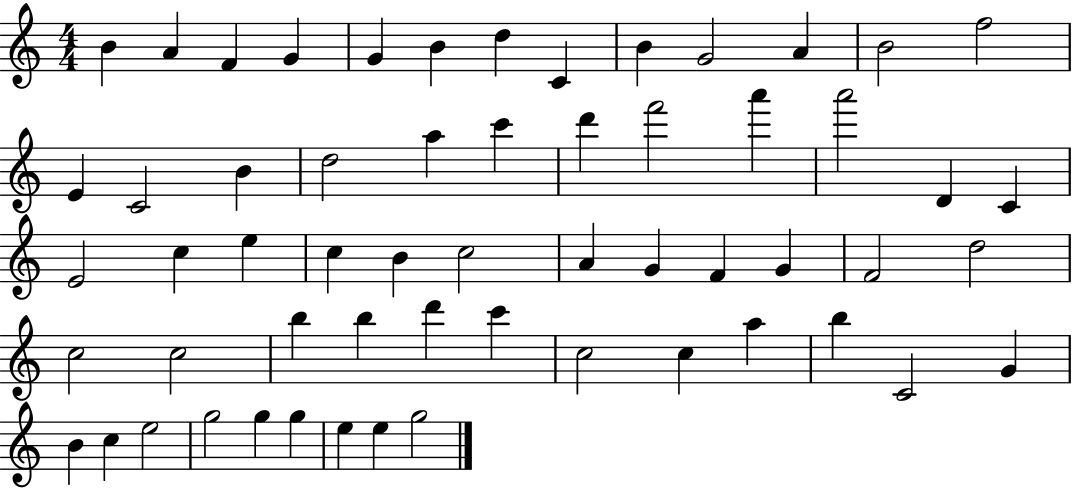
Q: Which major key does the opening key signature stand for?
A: C major